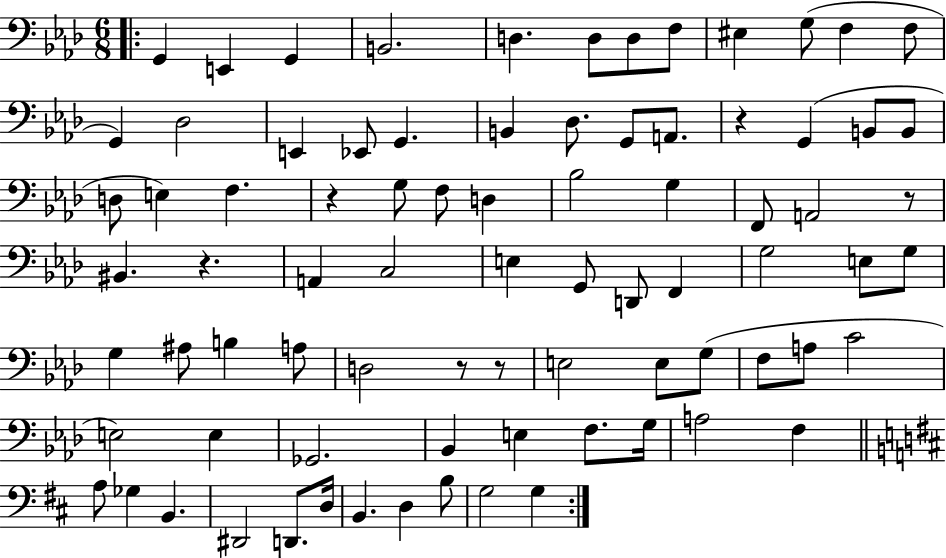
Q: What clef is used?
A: bass